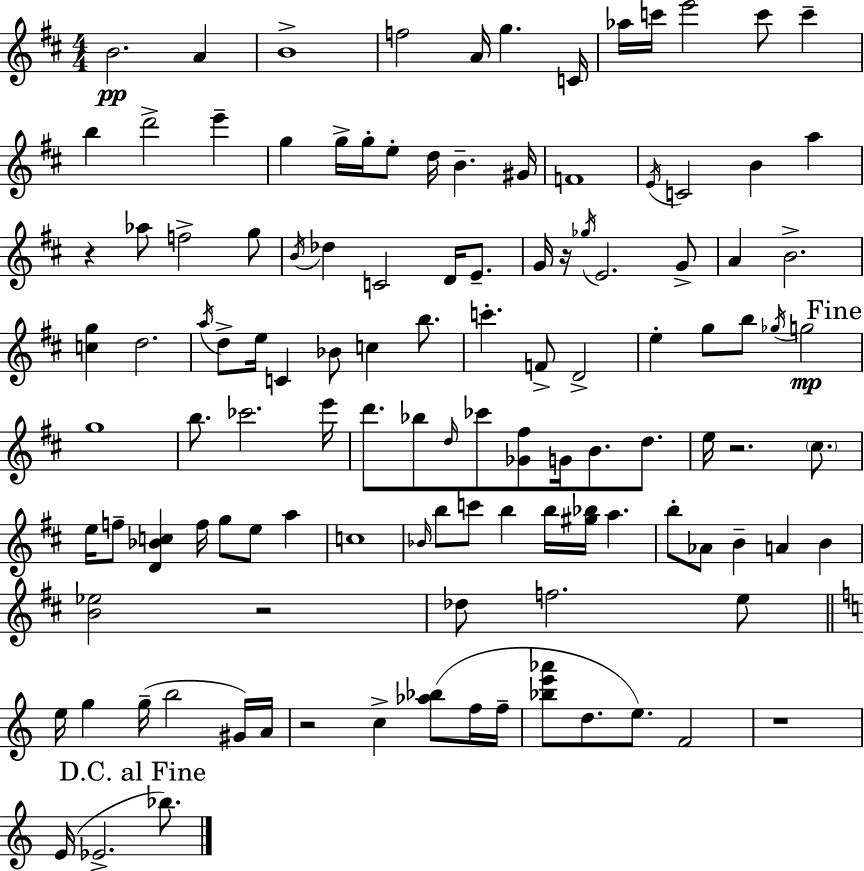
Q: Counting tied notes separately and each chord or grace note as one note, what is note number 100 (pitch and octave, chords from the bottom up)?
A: B5